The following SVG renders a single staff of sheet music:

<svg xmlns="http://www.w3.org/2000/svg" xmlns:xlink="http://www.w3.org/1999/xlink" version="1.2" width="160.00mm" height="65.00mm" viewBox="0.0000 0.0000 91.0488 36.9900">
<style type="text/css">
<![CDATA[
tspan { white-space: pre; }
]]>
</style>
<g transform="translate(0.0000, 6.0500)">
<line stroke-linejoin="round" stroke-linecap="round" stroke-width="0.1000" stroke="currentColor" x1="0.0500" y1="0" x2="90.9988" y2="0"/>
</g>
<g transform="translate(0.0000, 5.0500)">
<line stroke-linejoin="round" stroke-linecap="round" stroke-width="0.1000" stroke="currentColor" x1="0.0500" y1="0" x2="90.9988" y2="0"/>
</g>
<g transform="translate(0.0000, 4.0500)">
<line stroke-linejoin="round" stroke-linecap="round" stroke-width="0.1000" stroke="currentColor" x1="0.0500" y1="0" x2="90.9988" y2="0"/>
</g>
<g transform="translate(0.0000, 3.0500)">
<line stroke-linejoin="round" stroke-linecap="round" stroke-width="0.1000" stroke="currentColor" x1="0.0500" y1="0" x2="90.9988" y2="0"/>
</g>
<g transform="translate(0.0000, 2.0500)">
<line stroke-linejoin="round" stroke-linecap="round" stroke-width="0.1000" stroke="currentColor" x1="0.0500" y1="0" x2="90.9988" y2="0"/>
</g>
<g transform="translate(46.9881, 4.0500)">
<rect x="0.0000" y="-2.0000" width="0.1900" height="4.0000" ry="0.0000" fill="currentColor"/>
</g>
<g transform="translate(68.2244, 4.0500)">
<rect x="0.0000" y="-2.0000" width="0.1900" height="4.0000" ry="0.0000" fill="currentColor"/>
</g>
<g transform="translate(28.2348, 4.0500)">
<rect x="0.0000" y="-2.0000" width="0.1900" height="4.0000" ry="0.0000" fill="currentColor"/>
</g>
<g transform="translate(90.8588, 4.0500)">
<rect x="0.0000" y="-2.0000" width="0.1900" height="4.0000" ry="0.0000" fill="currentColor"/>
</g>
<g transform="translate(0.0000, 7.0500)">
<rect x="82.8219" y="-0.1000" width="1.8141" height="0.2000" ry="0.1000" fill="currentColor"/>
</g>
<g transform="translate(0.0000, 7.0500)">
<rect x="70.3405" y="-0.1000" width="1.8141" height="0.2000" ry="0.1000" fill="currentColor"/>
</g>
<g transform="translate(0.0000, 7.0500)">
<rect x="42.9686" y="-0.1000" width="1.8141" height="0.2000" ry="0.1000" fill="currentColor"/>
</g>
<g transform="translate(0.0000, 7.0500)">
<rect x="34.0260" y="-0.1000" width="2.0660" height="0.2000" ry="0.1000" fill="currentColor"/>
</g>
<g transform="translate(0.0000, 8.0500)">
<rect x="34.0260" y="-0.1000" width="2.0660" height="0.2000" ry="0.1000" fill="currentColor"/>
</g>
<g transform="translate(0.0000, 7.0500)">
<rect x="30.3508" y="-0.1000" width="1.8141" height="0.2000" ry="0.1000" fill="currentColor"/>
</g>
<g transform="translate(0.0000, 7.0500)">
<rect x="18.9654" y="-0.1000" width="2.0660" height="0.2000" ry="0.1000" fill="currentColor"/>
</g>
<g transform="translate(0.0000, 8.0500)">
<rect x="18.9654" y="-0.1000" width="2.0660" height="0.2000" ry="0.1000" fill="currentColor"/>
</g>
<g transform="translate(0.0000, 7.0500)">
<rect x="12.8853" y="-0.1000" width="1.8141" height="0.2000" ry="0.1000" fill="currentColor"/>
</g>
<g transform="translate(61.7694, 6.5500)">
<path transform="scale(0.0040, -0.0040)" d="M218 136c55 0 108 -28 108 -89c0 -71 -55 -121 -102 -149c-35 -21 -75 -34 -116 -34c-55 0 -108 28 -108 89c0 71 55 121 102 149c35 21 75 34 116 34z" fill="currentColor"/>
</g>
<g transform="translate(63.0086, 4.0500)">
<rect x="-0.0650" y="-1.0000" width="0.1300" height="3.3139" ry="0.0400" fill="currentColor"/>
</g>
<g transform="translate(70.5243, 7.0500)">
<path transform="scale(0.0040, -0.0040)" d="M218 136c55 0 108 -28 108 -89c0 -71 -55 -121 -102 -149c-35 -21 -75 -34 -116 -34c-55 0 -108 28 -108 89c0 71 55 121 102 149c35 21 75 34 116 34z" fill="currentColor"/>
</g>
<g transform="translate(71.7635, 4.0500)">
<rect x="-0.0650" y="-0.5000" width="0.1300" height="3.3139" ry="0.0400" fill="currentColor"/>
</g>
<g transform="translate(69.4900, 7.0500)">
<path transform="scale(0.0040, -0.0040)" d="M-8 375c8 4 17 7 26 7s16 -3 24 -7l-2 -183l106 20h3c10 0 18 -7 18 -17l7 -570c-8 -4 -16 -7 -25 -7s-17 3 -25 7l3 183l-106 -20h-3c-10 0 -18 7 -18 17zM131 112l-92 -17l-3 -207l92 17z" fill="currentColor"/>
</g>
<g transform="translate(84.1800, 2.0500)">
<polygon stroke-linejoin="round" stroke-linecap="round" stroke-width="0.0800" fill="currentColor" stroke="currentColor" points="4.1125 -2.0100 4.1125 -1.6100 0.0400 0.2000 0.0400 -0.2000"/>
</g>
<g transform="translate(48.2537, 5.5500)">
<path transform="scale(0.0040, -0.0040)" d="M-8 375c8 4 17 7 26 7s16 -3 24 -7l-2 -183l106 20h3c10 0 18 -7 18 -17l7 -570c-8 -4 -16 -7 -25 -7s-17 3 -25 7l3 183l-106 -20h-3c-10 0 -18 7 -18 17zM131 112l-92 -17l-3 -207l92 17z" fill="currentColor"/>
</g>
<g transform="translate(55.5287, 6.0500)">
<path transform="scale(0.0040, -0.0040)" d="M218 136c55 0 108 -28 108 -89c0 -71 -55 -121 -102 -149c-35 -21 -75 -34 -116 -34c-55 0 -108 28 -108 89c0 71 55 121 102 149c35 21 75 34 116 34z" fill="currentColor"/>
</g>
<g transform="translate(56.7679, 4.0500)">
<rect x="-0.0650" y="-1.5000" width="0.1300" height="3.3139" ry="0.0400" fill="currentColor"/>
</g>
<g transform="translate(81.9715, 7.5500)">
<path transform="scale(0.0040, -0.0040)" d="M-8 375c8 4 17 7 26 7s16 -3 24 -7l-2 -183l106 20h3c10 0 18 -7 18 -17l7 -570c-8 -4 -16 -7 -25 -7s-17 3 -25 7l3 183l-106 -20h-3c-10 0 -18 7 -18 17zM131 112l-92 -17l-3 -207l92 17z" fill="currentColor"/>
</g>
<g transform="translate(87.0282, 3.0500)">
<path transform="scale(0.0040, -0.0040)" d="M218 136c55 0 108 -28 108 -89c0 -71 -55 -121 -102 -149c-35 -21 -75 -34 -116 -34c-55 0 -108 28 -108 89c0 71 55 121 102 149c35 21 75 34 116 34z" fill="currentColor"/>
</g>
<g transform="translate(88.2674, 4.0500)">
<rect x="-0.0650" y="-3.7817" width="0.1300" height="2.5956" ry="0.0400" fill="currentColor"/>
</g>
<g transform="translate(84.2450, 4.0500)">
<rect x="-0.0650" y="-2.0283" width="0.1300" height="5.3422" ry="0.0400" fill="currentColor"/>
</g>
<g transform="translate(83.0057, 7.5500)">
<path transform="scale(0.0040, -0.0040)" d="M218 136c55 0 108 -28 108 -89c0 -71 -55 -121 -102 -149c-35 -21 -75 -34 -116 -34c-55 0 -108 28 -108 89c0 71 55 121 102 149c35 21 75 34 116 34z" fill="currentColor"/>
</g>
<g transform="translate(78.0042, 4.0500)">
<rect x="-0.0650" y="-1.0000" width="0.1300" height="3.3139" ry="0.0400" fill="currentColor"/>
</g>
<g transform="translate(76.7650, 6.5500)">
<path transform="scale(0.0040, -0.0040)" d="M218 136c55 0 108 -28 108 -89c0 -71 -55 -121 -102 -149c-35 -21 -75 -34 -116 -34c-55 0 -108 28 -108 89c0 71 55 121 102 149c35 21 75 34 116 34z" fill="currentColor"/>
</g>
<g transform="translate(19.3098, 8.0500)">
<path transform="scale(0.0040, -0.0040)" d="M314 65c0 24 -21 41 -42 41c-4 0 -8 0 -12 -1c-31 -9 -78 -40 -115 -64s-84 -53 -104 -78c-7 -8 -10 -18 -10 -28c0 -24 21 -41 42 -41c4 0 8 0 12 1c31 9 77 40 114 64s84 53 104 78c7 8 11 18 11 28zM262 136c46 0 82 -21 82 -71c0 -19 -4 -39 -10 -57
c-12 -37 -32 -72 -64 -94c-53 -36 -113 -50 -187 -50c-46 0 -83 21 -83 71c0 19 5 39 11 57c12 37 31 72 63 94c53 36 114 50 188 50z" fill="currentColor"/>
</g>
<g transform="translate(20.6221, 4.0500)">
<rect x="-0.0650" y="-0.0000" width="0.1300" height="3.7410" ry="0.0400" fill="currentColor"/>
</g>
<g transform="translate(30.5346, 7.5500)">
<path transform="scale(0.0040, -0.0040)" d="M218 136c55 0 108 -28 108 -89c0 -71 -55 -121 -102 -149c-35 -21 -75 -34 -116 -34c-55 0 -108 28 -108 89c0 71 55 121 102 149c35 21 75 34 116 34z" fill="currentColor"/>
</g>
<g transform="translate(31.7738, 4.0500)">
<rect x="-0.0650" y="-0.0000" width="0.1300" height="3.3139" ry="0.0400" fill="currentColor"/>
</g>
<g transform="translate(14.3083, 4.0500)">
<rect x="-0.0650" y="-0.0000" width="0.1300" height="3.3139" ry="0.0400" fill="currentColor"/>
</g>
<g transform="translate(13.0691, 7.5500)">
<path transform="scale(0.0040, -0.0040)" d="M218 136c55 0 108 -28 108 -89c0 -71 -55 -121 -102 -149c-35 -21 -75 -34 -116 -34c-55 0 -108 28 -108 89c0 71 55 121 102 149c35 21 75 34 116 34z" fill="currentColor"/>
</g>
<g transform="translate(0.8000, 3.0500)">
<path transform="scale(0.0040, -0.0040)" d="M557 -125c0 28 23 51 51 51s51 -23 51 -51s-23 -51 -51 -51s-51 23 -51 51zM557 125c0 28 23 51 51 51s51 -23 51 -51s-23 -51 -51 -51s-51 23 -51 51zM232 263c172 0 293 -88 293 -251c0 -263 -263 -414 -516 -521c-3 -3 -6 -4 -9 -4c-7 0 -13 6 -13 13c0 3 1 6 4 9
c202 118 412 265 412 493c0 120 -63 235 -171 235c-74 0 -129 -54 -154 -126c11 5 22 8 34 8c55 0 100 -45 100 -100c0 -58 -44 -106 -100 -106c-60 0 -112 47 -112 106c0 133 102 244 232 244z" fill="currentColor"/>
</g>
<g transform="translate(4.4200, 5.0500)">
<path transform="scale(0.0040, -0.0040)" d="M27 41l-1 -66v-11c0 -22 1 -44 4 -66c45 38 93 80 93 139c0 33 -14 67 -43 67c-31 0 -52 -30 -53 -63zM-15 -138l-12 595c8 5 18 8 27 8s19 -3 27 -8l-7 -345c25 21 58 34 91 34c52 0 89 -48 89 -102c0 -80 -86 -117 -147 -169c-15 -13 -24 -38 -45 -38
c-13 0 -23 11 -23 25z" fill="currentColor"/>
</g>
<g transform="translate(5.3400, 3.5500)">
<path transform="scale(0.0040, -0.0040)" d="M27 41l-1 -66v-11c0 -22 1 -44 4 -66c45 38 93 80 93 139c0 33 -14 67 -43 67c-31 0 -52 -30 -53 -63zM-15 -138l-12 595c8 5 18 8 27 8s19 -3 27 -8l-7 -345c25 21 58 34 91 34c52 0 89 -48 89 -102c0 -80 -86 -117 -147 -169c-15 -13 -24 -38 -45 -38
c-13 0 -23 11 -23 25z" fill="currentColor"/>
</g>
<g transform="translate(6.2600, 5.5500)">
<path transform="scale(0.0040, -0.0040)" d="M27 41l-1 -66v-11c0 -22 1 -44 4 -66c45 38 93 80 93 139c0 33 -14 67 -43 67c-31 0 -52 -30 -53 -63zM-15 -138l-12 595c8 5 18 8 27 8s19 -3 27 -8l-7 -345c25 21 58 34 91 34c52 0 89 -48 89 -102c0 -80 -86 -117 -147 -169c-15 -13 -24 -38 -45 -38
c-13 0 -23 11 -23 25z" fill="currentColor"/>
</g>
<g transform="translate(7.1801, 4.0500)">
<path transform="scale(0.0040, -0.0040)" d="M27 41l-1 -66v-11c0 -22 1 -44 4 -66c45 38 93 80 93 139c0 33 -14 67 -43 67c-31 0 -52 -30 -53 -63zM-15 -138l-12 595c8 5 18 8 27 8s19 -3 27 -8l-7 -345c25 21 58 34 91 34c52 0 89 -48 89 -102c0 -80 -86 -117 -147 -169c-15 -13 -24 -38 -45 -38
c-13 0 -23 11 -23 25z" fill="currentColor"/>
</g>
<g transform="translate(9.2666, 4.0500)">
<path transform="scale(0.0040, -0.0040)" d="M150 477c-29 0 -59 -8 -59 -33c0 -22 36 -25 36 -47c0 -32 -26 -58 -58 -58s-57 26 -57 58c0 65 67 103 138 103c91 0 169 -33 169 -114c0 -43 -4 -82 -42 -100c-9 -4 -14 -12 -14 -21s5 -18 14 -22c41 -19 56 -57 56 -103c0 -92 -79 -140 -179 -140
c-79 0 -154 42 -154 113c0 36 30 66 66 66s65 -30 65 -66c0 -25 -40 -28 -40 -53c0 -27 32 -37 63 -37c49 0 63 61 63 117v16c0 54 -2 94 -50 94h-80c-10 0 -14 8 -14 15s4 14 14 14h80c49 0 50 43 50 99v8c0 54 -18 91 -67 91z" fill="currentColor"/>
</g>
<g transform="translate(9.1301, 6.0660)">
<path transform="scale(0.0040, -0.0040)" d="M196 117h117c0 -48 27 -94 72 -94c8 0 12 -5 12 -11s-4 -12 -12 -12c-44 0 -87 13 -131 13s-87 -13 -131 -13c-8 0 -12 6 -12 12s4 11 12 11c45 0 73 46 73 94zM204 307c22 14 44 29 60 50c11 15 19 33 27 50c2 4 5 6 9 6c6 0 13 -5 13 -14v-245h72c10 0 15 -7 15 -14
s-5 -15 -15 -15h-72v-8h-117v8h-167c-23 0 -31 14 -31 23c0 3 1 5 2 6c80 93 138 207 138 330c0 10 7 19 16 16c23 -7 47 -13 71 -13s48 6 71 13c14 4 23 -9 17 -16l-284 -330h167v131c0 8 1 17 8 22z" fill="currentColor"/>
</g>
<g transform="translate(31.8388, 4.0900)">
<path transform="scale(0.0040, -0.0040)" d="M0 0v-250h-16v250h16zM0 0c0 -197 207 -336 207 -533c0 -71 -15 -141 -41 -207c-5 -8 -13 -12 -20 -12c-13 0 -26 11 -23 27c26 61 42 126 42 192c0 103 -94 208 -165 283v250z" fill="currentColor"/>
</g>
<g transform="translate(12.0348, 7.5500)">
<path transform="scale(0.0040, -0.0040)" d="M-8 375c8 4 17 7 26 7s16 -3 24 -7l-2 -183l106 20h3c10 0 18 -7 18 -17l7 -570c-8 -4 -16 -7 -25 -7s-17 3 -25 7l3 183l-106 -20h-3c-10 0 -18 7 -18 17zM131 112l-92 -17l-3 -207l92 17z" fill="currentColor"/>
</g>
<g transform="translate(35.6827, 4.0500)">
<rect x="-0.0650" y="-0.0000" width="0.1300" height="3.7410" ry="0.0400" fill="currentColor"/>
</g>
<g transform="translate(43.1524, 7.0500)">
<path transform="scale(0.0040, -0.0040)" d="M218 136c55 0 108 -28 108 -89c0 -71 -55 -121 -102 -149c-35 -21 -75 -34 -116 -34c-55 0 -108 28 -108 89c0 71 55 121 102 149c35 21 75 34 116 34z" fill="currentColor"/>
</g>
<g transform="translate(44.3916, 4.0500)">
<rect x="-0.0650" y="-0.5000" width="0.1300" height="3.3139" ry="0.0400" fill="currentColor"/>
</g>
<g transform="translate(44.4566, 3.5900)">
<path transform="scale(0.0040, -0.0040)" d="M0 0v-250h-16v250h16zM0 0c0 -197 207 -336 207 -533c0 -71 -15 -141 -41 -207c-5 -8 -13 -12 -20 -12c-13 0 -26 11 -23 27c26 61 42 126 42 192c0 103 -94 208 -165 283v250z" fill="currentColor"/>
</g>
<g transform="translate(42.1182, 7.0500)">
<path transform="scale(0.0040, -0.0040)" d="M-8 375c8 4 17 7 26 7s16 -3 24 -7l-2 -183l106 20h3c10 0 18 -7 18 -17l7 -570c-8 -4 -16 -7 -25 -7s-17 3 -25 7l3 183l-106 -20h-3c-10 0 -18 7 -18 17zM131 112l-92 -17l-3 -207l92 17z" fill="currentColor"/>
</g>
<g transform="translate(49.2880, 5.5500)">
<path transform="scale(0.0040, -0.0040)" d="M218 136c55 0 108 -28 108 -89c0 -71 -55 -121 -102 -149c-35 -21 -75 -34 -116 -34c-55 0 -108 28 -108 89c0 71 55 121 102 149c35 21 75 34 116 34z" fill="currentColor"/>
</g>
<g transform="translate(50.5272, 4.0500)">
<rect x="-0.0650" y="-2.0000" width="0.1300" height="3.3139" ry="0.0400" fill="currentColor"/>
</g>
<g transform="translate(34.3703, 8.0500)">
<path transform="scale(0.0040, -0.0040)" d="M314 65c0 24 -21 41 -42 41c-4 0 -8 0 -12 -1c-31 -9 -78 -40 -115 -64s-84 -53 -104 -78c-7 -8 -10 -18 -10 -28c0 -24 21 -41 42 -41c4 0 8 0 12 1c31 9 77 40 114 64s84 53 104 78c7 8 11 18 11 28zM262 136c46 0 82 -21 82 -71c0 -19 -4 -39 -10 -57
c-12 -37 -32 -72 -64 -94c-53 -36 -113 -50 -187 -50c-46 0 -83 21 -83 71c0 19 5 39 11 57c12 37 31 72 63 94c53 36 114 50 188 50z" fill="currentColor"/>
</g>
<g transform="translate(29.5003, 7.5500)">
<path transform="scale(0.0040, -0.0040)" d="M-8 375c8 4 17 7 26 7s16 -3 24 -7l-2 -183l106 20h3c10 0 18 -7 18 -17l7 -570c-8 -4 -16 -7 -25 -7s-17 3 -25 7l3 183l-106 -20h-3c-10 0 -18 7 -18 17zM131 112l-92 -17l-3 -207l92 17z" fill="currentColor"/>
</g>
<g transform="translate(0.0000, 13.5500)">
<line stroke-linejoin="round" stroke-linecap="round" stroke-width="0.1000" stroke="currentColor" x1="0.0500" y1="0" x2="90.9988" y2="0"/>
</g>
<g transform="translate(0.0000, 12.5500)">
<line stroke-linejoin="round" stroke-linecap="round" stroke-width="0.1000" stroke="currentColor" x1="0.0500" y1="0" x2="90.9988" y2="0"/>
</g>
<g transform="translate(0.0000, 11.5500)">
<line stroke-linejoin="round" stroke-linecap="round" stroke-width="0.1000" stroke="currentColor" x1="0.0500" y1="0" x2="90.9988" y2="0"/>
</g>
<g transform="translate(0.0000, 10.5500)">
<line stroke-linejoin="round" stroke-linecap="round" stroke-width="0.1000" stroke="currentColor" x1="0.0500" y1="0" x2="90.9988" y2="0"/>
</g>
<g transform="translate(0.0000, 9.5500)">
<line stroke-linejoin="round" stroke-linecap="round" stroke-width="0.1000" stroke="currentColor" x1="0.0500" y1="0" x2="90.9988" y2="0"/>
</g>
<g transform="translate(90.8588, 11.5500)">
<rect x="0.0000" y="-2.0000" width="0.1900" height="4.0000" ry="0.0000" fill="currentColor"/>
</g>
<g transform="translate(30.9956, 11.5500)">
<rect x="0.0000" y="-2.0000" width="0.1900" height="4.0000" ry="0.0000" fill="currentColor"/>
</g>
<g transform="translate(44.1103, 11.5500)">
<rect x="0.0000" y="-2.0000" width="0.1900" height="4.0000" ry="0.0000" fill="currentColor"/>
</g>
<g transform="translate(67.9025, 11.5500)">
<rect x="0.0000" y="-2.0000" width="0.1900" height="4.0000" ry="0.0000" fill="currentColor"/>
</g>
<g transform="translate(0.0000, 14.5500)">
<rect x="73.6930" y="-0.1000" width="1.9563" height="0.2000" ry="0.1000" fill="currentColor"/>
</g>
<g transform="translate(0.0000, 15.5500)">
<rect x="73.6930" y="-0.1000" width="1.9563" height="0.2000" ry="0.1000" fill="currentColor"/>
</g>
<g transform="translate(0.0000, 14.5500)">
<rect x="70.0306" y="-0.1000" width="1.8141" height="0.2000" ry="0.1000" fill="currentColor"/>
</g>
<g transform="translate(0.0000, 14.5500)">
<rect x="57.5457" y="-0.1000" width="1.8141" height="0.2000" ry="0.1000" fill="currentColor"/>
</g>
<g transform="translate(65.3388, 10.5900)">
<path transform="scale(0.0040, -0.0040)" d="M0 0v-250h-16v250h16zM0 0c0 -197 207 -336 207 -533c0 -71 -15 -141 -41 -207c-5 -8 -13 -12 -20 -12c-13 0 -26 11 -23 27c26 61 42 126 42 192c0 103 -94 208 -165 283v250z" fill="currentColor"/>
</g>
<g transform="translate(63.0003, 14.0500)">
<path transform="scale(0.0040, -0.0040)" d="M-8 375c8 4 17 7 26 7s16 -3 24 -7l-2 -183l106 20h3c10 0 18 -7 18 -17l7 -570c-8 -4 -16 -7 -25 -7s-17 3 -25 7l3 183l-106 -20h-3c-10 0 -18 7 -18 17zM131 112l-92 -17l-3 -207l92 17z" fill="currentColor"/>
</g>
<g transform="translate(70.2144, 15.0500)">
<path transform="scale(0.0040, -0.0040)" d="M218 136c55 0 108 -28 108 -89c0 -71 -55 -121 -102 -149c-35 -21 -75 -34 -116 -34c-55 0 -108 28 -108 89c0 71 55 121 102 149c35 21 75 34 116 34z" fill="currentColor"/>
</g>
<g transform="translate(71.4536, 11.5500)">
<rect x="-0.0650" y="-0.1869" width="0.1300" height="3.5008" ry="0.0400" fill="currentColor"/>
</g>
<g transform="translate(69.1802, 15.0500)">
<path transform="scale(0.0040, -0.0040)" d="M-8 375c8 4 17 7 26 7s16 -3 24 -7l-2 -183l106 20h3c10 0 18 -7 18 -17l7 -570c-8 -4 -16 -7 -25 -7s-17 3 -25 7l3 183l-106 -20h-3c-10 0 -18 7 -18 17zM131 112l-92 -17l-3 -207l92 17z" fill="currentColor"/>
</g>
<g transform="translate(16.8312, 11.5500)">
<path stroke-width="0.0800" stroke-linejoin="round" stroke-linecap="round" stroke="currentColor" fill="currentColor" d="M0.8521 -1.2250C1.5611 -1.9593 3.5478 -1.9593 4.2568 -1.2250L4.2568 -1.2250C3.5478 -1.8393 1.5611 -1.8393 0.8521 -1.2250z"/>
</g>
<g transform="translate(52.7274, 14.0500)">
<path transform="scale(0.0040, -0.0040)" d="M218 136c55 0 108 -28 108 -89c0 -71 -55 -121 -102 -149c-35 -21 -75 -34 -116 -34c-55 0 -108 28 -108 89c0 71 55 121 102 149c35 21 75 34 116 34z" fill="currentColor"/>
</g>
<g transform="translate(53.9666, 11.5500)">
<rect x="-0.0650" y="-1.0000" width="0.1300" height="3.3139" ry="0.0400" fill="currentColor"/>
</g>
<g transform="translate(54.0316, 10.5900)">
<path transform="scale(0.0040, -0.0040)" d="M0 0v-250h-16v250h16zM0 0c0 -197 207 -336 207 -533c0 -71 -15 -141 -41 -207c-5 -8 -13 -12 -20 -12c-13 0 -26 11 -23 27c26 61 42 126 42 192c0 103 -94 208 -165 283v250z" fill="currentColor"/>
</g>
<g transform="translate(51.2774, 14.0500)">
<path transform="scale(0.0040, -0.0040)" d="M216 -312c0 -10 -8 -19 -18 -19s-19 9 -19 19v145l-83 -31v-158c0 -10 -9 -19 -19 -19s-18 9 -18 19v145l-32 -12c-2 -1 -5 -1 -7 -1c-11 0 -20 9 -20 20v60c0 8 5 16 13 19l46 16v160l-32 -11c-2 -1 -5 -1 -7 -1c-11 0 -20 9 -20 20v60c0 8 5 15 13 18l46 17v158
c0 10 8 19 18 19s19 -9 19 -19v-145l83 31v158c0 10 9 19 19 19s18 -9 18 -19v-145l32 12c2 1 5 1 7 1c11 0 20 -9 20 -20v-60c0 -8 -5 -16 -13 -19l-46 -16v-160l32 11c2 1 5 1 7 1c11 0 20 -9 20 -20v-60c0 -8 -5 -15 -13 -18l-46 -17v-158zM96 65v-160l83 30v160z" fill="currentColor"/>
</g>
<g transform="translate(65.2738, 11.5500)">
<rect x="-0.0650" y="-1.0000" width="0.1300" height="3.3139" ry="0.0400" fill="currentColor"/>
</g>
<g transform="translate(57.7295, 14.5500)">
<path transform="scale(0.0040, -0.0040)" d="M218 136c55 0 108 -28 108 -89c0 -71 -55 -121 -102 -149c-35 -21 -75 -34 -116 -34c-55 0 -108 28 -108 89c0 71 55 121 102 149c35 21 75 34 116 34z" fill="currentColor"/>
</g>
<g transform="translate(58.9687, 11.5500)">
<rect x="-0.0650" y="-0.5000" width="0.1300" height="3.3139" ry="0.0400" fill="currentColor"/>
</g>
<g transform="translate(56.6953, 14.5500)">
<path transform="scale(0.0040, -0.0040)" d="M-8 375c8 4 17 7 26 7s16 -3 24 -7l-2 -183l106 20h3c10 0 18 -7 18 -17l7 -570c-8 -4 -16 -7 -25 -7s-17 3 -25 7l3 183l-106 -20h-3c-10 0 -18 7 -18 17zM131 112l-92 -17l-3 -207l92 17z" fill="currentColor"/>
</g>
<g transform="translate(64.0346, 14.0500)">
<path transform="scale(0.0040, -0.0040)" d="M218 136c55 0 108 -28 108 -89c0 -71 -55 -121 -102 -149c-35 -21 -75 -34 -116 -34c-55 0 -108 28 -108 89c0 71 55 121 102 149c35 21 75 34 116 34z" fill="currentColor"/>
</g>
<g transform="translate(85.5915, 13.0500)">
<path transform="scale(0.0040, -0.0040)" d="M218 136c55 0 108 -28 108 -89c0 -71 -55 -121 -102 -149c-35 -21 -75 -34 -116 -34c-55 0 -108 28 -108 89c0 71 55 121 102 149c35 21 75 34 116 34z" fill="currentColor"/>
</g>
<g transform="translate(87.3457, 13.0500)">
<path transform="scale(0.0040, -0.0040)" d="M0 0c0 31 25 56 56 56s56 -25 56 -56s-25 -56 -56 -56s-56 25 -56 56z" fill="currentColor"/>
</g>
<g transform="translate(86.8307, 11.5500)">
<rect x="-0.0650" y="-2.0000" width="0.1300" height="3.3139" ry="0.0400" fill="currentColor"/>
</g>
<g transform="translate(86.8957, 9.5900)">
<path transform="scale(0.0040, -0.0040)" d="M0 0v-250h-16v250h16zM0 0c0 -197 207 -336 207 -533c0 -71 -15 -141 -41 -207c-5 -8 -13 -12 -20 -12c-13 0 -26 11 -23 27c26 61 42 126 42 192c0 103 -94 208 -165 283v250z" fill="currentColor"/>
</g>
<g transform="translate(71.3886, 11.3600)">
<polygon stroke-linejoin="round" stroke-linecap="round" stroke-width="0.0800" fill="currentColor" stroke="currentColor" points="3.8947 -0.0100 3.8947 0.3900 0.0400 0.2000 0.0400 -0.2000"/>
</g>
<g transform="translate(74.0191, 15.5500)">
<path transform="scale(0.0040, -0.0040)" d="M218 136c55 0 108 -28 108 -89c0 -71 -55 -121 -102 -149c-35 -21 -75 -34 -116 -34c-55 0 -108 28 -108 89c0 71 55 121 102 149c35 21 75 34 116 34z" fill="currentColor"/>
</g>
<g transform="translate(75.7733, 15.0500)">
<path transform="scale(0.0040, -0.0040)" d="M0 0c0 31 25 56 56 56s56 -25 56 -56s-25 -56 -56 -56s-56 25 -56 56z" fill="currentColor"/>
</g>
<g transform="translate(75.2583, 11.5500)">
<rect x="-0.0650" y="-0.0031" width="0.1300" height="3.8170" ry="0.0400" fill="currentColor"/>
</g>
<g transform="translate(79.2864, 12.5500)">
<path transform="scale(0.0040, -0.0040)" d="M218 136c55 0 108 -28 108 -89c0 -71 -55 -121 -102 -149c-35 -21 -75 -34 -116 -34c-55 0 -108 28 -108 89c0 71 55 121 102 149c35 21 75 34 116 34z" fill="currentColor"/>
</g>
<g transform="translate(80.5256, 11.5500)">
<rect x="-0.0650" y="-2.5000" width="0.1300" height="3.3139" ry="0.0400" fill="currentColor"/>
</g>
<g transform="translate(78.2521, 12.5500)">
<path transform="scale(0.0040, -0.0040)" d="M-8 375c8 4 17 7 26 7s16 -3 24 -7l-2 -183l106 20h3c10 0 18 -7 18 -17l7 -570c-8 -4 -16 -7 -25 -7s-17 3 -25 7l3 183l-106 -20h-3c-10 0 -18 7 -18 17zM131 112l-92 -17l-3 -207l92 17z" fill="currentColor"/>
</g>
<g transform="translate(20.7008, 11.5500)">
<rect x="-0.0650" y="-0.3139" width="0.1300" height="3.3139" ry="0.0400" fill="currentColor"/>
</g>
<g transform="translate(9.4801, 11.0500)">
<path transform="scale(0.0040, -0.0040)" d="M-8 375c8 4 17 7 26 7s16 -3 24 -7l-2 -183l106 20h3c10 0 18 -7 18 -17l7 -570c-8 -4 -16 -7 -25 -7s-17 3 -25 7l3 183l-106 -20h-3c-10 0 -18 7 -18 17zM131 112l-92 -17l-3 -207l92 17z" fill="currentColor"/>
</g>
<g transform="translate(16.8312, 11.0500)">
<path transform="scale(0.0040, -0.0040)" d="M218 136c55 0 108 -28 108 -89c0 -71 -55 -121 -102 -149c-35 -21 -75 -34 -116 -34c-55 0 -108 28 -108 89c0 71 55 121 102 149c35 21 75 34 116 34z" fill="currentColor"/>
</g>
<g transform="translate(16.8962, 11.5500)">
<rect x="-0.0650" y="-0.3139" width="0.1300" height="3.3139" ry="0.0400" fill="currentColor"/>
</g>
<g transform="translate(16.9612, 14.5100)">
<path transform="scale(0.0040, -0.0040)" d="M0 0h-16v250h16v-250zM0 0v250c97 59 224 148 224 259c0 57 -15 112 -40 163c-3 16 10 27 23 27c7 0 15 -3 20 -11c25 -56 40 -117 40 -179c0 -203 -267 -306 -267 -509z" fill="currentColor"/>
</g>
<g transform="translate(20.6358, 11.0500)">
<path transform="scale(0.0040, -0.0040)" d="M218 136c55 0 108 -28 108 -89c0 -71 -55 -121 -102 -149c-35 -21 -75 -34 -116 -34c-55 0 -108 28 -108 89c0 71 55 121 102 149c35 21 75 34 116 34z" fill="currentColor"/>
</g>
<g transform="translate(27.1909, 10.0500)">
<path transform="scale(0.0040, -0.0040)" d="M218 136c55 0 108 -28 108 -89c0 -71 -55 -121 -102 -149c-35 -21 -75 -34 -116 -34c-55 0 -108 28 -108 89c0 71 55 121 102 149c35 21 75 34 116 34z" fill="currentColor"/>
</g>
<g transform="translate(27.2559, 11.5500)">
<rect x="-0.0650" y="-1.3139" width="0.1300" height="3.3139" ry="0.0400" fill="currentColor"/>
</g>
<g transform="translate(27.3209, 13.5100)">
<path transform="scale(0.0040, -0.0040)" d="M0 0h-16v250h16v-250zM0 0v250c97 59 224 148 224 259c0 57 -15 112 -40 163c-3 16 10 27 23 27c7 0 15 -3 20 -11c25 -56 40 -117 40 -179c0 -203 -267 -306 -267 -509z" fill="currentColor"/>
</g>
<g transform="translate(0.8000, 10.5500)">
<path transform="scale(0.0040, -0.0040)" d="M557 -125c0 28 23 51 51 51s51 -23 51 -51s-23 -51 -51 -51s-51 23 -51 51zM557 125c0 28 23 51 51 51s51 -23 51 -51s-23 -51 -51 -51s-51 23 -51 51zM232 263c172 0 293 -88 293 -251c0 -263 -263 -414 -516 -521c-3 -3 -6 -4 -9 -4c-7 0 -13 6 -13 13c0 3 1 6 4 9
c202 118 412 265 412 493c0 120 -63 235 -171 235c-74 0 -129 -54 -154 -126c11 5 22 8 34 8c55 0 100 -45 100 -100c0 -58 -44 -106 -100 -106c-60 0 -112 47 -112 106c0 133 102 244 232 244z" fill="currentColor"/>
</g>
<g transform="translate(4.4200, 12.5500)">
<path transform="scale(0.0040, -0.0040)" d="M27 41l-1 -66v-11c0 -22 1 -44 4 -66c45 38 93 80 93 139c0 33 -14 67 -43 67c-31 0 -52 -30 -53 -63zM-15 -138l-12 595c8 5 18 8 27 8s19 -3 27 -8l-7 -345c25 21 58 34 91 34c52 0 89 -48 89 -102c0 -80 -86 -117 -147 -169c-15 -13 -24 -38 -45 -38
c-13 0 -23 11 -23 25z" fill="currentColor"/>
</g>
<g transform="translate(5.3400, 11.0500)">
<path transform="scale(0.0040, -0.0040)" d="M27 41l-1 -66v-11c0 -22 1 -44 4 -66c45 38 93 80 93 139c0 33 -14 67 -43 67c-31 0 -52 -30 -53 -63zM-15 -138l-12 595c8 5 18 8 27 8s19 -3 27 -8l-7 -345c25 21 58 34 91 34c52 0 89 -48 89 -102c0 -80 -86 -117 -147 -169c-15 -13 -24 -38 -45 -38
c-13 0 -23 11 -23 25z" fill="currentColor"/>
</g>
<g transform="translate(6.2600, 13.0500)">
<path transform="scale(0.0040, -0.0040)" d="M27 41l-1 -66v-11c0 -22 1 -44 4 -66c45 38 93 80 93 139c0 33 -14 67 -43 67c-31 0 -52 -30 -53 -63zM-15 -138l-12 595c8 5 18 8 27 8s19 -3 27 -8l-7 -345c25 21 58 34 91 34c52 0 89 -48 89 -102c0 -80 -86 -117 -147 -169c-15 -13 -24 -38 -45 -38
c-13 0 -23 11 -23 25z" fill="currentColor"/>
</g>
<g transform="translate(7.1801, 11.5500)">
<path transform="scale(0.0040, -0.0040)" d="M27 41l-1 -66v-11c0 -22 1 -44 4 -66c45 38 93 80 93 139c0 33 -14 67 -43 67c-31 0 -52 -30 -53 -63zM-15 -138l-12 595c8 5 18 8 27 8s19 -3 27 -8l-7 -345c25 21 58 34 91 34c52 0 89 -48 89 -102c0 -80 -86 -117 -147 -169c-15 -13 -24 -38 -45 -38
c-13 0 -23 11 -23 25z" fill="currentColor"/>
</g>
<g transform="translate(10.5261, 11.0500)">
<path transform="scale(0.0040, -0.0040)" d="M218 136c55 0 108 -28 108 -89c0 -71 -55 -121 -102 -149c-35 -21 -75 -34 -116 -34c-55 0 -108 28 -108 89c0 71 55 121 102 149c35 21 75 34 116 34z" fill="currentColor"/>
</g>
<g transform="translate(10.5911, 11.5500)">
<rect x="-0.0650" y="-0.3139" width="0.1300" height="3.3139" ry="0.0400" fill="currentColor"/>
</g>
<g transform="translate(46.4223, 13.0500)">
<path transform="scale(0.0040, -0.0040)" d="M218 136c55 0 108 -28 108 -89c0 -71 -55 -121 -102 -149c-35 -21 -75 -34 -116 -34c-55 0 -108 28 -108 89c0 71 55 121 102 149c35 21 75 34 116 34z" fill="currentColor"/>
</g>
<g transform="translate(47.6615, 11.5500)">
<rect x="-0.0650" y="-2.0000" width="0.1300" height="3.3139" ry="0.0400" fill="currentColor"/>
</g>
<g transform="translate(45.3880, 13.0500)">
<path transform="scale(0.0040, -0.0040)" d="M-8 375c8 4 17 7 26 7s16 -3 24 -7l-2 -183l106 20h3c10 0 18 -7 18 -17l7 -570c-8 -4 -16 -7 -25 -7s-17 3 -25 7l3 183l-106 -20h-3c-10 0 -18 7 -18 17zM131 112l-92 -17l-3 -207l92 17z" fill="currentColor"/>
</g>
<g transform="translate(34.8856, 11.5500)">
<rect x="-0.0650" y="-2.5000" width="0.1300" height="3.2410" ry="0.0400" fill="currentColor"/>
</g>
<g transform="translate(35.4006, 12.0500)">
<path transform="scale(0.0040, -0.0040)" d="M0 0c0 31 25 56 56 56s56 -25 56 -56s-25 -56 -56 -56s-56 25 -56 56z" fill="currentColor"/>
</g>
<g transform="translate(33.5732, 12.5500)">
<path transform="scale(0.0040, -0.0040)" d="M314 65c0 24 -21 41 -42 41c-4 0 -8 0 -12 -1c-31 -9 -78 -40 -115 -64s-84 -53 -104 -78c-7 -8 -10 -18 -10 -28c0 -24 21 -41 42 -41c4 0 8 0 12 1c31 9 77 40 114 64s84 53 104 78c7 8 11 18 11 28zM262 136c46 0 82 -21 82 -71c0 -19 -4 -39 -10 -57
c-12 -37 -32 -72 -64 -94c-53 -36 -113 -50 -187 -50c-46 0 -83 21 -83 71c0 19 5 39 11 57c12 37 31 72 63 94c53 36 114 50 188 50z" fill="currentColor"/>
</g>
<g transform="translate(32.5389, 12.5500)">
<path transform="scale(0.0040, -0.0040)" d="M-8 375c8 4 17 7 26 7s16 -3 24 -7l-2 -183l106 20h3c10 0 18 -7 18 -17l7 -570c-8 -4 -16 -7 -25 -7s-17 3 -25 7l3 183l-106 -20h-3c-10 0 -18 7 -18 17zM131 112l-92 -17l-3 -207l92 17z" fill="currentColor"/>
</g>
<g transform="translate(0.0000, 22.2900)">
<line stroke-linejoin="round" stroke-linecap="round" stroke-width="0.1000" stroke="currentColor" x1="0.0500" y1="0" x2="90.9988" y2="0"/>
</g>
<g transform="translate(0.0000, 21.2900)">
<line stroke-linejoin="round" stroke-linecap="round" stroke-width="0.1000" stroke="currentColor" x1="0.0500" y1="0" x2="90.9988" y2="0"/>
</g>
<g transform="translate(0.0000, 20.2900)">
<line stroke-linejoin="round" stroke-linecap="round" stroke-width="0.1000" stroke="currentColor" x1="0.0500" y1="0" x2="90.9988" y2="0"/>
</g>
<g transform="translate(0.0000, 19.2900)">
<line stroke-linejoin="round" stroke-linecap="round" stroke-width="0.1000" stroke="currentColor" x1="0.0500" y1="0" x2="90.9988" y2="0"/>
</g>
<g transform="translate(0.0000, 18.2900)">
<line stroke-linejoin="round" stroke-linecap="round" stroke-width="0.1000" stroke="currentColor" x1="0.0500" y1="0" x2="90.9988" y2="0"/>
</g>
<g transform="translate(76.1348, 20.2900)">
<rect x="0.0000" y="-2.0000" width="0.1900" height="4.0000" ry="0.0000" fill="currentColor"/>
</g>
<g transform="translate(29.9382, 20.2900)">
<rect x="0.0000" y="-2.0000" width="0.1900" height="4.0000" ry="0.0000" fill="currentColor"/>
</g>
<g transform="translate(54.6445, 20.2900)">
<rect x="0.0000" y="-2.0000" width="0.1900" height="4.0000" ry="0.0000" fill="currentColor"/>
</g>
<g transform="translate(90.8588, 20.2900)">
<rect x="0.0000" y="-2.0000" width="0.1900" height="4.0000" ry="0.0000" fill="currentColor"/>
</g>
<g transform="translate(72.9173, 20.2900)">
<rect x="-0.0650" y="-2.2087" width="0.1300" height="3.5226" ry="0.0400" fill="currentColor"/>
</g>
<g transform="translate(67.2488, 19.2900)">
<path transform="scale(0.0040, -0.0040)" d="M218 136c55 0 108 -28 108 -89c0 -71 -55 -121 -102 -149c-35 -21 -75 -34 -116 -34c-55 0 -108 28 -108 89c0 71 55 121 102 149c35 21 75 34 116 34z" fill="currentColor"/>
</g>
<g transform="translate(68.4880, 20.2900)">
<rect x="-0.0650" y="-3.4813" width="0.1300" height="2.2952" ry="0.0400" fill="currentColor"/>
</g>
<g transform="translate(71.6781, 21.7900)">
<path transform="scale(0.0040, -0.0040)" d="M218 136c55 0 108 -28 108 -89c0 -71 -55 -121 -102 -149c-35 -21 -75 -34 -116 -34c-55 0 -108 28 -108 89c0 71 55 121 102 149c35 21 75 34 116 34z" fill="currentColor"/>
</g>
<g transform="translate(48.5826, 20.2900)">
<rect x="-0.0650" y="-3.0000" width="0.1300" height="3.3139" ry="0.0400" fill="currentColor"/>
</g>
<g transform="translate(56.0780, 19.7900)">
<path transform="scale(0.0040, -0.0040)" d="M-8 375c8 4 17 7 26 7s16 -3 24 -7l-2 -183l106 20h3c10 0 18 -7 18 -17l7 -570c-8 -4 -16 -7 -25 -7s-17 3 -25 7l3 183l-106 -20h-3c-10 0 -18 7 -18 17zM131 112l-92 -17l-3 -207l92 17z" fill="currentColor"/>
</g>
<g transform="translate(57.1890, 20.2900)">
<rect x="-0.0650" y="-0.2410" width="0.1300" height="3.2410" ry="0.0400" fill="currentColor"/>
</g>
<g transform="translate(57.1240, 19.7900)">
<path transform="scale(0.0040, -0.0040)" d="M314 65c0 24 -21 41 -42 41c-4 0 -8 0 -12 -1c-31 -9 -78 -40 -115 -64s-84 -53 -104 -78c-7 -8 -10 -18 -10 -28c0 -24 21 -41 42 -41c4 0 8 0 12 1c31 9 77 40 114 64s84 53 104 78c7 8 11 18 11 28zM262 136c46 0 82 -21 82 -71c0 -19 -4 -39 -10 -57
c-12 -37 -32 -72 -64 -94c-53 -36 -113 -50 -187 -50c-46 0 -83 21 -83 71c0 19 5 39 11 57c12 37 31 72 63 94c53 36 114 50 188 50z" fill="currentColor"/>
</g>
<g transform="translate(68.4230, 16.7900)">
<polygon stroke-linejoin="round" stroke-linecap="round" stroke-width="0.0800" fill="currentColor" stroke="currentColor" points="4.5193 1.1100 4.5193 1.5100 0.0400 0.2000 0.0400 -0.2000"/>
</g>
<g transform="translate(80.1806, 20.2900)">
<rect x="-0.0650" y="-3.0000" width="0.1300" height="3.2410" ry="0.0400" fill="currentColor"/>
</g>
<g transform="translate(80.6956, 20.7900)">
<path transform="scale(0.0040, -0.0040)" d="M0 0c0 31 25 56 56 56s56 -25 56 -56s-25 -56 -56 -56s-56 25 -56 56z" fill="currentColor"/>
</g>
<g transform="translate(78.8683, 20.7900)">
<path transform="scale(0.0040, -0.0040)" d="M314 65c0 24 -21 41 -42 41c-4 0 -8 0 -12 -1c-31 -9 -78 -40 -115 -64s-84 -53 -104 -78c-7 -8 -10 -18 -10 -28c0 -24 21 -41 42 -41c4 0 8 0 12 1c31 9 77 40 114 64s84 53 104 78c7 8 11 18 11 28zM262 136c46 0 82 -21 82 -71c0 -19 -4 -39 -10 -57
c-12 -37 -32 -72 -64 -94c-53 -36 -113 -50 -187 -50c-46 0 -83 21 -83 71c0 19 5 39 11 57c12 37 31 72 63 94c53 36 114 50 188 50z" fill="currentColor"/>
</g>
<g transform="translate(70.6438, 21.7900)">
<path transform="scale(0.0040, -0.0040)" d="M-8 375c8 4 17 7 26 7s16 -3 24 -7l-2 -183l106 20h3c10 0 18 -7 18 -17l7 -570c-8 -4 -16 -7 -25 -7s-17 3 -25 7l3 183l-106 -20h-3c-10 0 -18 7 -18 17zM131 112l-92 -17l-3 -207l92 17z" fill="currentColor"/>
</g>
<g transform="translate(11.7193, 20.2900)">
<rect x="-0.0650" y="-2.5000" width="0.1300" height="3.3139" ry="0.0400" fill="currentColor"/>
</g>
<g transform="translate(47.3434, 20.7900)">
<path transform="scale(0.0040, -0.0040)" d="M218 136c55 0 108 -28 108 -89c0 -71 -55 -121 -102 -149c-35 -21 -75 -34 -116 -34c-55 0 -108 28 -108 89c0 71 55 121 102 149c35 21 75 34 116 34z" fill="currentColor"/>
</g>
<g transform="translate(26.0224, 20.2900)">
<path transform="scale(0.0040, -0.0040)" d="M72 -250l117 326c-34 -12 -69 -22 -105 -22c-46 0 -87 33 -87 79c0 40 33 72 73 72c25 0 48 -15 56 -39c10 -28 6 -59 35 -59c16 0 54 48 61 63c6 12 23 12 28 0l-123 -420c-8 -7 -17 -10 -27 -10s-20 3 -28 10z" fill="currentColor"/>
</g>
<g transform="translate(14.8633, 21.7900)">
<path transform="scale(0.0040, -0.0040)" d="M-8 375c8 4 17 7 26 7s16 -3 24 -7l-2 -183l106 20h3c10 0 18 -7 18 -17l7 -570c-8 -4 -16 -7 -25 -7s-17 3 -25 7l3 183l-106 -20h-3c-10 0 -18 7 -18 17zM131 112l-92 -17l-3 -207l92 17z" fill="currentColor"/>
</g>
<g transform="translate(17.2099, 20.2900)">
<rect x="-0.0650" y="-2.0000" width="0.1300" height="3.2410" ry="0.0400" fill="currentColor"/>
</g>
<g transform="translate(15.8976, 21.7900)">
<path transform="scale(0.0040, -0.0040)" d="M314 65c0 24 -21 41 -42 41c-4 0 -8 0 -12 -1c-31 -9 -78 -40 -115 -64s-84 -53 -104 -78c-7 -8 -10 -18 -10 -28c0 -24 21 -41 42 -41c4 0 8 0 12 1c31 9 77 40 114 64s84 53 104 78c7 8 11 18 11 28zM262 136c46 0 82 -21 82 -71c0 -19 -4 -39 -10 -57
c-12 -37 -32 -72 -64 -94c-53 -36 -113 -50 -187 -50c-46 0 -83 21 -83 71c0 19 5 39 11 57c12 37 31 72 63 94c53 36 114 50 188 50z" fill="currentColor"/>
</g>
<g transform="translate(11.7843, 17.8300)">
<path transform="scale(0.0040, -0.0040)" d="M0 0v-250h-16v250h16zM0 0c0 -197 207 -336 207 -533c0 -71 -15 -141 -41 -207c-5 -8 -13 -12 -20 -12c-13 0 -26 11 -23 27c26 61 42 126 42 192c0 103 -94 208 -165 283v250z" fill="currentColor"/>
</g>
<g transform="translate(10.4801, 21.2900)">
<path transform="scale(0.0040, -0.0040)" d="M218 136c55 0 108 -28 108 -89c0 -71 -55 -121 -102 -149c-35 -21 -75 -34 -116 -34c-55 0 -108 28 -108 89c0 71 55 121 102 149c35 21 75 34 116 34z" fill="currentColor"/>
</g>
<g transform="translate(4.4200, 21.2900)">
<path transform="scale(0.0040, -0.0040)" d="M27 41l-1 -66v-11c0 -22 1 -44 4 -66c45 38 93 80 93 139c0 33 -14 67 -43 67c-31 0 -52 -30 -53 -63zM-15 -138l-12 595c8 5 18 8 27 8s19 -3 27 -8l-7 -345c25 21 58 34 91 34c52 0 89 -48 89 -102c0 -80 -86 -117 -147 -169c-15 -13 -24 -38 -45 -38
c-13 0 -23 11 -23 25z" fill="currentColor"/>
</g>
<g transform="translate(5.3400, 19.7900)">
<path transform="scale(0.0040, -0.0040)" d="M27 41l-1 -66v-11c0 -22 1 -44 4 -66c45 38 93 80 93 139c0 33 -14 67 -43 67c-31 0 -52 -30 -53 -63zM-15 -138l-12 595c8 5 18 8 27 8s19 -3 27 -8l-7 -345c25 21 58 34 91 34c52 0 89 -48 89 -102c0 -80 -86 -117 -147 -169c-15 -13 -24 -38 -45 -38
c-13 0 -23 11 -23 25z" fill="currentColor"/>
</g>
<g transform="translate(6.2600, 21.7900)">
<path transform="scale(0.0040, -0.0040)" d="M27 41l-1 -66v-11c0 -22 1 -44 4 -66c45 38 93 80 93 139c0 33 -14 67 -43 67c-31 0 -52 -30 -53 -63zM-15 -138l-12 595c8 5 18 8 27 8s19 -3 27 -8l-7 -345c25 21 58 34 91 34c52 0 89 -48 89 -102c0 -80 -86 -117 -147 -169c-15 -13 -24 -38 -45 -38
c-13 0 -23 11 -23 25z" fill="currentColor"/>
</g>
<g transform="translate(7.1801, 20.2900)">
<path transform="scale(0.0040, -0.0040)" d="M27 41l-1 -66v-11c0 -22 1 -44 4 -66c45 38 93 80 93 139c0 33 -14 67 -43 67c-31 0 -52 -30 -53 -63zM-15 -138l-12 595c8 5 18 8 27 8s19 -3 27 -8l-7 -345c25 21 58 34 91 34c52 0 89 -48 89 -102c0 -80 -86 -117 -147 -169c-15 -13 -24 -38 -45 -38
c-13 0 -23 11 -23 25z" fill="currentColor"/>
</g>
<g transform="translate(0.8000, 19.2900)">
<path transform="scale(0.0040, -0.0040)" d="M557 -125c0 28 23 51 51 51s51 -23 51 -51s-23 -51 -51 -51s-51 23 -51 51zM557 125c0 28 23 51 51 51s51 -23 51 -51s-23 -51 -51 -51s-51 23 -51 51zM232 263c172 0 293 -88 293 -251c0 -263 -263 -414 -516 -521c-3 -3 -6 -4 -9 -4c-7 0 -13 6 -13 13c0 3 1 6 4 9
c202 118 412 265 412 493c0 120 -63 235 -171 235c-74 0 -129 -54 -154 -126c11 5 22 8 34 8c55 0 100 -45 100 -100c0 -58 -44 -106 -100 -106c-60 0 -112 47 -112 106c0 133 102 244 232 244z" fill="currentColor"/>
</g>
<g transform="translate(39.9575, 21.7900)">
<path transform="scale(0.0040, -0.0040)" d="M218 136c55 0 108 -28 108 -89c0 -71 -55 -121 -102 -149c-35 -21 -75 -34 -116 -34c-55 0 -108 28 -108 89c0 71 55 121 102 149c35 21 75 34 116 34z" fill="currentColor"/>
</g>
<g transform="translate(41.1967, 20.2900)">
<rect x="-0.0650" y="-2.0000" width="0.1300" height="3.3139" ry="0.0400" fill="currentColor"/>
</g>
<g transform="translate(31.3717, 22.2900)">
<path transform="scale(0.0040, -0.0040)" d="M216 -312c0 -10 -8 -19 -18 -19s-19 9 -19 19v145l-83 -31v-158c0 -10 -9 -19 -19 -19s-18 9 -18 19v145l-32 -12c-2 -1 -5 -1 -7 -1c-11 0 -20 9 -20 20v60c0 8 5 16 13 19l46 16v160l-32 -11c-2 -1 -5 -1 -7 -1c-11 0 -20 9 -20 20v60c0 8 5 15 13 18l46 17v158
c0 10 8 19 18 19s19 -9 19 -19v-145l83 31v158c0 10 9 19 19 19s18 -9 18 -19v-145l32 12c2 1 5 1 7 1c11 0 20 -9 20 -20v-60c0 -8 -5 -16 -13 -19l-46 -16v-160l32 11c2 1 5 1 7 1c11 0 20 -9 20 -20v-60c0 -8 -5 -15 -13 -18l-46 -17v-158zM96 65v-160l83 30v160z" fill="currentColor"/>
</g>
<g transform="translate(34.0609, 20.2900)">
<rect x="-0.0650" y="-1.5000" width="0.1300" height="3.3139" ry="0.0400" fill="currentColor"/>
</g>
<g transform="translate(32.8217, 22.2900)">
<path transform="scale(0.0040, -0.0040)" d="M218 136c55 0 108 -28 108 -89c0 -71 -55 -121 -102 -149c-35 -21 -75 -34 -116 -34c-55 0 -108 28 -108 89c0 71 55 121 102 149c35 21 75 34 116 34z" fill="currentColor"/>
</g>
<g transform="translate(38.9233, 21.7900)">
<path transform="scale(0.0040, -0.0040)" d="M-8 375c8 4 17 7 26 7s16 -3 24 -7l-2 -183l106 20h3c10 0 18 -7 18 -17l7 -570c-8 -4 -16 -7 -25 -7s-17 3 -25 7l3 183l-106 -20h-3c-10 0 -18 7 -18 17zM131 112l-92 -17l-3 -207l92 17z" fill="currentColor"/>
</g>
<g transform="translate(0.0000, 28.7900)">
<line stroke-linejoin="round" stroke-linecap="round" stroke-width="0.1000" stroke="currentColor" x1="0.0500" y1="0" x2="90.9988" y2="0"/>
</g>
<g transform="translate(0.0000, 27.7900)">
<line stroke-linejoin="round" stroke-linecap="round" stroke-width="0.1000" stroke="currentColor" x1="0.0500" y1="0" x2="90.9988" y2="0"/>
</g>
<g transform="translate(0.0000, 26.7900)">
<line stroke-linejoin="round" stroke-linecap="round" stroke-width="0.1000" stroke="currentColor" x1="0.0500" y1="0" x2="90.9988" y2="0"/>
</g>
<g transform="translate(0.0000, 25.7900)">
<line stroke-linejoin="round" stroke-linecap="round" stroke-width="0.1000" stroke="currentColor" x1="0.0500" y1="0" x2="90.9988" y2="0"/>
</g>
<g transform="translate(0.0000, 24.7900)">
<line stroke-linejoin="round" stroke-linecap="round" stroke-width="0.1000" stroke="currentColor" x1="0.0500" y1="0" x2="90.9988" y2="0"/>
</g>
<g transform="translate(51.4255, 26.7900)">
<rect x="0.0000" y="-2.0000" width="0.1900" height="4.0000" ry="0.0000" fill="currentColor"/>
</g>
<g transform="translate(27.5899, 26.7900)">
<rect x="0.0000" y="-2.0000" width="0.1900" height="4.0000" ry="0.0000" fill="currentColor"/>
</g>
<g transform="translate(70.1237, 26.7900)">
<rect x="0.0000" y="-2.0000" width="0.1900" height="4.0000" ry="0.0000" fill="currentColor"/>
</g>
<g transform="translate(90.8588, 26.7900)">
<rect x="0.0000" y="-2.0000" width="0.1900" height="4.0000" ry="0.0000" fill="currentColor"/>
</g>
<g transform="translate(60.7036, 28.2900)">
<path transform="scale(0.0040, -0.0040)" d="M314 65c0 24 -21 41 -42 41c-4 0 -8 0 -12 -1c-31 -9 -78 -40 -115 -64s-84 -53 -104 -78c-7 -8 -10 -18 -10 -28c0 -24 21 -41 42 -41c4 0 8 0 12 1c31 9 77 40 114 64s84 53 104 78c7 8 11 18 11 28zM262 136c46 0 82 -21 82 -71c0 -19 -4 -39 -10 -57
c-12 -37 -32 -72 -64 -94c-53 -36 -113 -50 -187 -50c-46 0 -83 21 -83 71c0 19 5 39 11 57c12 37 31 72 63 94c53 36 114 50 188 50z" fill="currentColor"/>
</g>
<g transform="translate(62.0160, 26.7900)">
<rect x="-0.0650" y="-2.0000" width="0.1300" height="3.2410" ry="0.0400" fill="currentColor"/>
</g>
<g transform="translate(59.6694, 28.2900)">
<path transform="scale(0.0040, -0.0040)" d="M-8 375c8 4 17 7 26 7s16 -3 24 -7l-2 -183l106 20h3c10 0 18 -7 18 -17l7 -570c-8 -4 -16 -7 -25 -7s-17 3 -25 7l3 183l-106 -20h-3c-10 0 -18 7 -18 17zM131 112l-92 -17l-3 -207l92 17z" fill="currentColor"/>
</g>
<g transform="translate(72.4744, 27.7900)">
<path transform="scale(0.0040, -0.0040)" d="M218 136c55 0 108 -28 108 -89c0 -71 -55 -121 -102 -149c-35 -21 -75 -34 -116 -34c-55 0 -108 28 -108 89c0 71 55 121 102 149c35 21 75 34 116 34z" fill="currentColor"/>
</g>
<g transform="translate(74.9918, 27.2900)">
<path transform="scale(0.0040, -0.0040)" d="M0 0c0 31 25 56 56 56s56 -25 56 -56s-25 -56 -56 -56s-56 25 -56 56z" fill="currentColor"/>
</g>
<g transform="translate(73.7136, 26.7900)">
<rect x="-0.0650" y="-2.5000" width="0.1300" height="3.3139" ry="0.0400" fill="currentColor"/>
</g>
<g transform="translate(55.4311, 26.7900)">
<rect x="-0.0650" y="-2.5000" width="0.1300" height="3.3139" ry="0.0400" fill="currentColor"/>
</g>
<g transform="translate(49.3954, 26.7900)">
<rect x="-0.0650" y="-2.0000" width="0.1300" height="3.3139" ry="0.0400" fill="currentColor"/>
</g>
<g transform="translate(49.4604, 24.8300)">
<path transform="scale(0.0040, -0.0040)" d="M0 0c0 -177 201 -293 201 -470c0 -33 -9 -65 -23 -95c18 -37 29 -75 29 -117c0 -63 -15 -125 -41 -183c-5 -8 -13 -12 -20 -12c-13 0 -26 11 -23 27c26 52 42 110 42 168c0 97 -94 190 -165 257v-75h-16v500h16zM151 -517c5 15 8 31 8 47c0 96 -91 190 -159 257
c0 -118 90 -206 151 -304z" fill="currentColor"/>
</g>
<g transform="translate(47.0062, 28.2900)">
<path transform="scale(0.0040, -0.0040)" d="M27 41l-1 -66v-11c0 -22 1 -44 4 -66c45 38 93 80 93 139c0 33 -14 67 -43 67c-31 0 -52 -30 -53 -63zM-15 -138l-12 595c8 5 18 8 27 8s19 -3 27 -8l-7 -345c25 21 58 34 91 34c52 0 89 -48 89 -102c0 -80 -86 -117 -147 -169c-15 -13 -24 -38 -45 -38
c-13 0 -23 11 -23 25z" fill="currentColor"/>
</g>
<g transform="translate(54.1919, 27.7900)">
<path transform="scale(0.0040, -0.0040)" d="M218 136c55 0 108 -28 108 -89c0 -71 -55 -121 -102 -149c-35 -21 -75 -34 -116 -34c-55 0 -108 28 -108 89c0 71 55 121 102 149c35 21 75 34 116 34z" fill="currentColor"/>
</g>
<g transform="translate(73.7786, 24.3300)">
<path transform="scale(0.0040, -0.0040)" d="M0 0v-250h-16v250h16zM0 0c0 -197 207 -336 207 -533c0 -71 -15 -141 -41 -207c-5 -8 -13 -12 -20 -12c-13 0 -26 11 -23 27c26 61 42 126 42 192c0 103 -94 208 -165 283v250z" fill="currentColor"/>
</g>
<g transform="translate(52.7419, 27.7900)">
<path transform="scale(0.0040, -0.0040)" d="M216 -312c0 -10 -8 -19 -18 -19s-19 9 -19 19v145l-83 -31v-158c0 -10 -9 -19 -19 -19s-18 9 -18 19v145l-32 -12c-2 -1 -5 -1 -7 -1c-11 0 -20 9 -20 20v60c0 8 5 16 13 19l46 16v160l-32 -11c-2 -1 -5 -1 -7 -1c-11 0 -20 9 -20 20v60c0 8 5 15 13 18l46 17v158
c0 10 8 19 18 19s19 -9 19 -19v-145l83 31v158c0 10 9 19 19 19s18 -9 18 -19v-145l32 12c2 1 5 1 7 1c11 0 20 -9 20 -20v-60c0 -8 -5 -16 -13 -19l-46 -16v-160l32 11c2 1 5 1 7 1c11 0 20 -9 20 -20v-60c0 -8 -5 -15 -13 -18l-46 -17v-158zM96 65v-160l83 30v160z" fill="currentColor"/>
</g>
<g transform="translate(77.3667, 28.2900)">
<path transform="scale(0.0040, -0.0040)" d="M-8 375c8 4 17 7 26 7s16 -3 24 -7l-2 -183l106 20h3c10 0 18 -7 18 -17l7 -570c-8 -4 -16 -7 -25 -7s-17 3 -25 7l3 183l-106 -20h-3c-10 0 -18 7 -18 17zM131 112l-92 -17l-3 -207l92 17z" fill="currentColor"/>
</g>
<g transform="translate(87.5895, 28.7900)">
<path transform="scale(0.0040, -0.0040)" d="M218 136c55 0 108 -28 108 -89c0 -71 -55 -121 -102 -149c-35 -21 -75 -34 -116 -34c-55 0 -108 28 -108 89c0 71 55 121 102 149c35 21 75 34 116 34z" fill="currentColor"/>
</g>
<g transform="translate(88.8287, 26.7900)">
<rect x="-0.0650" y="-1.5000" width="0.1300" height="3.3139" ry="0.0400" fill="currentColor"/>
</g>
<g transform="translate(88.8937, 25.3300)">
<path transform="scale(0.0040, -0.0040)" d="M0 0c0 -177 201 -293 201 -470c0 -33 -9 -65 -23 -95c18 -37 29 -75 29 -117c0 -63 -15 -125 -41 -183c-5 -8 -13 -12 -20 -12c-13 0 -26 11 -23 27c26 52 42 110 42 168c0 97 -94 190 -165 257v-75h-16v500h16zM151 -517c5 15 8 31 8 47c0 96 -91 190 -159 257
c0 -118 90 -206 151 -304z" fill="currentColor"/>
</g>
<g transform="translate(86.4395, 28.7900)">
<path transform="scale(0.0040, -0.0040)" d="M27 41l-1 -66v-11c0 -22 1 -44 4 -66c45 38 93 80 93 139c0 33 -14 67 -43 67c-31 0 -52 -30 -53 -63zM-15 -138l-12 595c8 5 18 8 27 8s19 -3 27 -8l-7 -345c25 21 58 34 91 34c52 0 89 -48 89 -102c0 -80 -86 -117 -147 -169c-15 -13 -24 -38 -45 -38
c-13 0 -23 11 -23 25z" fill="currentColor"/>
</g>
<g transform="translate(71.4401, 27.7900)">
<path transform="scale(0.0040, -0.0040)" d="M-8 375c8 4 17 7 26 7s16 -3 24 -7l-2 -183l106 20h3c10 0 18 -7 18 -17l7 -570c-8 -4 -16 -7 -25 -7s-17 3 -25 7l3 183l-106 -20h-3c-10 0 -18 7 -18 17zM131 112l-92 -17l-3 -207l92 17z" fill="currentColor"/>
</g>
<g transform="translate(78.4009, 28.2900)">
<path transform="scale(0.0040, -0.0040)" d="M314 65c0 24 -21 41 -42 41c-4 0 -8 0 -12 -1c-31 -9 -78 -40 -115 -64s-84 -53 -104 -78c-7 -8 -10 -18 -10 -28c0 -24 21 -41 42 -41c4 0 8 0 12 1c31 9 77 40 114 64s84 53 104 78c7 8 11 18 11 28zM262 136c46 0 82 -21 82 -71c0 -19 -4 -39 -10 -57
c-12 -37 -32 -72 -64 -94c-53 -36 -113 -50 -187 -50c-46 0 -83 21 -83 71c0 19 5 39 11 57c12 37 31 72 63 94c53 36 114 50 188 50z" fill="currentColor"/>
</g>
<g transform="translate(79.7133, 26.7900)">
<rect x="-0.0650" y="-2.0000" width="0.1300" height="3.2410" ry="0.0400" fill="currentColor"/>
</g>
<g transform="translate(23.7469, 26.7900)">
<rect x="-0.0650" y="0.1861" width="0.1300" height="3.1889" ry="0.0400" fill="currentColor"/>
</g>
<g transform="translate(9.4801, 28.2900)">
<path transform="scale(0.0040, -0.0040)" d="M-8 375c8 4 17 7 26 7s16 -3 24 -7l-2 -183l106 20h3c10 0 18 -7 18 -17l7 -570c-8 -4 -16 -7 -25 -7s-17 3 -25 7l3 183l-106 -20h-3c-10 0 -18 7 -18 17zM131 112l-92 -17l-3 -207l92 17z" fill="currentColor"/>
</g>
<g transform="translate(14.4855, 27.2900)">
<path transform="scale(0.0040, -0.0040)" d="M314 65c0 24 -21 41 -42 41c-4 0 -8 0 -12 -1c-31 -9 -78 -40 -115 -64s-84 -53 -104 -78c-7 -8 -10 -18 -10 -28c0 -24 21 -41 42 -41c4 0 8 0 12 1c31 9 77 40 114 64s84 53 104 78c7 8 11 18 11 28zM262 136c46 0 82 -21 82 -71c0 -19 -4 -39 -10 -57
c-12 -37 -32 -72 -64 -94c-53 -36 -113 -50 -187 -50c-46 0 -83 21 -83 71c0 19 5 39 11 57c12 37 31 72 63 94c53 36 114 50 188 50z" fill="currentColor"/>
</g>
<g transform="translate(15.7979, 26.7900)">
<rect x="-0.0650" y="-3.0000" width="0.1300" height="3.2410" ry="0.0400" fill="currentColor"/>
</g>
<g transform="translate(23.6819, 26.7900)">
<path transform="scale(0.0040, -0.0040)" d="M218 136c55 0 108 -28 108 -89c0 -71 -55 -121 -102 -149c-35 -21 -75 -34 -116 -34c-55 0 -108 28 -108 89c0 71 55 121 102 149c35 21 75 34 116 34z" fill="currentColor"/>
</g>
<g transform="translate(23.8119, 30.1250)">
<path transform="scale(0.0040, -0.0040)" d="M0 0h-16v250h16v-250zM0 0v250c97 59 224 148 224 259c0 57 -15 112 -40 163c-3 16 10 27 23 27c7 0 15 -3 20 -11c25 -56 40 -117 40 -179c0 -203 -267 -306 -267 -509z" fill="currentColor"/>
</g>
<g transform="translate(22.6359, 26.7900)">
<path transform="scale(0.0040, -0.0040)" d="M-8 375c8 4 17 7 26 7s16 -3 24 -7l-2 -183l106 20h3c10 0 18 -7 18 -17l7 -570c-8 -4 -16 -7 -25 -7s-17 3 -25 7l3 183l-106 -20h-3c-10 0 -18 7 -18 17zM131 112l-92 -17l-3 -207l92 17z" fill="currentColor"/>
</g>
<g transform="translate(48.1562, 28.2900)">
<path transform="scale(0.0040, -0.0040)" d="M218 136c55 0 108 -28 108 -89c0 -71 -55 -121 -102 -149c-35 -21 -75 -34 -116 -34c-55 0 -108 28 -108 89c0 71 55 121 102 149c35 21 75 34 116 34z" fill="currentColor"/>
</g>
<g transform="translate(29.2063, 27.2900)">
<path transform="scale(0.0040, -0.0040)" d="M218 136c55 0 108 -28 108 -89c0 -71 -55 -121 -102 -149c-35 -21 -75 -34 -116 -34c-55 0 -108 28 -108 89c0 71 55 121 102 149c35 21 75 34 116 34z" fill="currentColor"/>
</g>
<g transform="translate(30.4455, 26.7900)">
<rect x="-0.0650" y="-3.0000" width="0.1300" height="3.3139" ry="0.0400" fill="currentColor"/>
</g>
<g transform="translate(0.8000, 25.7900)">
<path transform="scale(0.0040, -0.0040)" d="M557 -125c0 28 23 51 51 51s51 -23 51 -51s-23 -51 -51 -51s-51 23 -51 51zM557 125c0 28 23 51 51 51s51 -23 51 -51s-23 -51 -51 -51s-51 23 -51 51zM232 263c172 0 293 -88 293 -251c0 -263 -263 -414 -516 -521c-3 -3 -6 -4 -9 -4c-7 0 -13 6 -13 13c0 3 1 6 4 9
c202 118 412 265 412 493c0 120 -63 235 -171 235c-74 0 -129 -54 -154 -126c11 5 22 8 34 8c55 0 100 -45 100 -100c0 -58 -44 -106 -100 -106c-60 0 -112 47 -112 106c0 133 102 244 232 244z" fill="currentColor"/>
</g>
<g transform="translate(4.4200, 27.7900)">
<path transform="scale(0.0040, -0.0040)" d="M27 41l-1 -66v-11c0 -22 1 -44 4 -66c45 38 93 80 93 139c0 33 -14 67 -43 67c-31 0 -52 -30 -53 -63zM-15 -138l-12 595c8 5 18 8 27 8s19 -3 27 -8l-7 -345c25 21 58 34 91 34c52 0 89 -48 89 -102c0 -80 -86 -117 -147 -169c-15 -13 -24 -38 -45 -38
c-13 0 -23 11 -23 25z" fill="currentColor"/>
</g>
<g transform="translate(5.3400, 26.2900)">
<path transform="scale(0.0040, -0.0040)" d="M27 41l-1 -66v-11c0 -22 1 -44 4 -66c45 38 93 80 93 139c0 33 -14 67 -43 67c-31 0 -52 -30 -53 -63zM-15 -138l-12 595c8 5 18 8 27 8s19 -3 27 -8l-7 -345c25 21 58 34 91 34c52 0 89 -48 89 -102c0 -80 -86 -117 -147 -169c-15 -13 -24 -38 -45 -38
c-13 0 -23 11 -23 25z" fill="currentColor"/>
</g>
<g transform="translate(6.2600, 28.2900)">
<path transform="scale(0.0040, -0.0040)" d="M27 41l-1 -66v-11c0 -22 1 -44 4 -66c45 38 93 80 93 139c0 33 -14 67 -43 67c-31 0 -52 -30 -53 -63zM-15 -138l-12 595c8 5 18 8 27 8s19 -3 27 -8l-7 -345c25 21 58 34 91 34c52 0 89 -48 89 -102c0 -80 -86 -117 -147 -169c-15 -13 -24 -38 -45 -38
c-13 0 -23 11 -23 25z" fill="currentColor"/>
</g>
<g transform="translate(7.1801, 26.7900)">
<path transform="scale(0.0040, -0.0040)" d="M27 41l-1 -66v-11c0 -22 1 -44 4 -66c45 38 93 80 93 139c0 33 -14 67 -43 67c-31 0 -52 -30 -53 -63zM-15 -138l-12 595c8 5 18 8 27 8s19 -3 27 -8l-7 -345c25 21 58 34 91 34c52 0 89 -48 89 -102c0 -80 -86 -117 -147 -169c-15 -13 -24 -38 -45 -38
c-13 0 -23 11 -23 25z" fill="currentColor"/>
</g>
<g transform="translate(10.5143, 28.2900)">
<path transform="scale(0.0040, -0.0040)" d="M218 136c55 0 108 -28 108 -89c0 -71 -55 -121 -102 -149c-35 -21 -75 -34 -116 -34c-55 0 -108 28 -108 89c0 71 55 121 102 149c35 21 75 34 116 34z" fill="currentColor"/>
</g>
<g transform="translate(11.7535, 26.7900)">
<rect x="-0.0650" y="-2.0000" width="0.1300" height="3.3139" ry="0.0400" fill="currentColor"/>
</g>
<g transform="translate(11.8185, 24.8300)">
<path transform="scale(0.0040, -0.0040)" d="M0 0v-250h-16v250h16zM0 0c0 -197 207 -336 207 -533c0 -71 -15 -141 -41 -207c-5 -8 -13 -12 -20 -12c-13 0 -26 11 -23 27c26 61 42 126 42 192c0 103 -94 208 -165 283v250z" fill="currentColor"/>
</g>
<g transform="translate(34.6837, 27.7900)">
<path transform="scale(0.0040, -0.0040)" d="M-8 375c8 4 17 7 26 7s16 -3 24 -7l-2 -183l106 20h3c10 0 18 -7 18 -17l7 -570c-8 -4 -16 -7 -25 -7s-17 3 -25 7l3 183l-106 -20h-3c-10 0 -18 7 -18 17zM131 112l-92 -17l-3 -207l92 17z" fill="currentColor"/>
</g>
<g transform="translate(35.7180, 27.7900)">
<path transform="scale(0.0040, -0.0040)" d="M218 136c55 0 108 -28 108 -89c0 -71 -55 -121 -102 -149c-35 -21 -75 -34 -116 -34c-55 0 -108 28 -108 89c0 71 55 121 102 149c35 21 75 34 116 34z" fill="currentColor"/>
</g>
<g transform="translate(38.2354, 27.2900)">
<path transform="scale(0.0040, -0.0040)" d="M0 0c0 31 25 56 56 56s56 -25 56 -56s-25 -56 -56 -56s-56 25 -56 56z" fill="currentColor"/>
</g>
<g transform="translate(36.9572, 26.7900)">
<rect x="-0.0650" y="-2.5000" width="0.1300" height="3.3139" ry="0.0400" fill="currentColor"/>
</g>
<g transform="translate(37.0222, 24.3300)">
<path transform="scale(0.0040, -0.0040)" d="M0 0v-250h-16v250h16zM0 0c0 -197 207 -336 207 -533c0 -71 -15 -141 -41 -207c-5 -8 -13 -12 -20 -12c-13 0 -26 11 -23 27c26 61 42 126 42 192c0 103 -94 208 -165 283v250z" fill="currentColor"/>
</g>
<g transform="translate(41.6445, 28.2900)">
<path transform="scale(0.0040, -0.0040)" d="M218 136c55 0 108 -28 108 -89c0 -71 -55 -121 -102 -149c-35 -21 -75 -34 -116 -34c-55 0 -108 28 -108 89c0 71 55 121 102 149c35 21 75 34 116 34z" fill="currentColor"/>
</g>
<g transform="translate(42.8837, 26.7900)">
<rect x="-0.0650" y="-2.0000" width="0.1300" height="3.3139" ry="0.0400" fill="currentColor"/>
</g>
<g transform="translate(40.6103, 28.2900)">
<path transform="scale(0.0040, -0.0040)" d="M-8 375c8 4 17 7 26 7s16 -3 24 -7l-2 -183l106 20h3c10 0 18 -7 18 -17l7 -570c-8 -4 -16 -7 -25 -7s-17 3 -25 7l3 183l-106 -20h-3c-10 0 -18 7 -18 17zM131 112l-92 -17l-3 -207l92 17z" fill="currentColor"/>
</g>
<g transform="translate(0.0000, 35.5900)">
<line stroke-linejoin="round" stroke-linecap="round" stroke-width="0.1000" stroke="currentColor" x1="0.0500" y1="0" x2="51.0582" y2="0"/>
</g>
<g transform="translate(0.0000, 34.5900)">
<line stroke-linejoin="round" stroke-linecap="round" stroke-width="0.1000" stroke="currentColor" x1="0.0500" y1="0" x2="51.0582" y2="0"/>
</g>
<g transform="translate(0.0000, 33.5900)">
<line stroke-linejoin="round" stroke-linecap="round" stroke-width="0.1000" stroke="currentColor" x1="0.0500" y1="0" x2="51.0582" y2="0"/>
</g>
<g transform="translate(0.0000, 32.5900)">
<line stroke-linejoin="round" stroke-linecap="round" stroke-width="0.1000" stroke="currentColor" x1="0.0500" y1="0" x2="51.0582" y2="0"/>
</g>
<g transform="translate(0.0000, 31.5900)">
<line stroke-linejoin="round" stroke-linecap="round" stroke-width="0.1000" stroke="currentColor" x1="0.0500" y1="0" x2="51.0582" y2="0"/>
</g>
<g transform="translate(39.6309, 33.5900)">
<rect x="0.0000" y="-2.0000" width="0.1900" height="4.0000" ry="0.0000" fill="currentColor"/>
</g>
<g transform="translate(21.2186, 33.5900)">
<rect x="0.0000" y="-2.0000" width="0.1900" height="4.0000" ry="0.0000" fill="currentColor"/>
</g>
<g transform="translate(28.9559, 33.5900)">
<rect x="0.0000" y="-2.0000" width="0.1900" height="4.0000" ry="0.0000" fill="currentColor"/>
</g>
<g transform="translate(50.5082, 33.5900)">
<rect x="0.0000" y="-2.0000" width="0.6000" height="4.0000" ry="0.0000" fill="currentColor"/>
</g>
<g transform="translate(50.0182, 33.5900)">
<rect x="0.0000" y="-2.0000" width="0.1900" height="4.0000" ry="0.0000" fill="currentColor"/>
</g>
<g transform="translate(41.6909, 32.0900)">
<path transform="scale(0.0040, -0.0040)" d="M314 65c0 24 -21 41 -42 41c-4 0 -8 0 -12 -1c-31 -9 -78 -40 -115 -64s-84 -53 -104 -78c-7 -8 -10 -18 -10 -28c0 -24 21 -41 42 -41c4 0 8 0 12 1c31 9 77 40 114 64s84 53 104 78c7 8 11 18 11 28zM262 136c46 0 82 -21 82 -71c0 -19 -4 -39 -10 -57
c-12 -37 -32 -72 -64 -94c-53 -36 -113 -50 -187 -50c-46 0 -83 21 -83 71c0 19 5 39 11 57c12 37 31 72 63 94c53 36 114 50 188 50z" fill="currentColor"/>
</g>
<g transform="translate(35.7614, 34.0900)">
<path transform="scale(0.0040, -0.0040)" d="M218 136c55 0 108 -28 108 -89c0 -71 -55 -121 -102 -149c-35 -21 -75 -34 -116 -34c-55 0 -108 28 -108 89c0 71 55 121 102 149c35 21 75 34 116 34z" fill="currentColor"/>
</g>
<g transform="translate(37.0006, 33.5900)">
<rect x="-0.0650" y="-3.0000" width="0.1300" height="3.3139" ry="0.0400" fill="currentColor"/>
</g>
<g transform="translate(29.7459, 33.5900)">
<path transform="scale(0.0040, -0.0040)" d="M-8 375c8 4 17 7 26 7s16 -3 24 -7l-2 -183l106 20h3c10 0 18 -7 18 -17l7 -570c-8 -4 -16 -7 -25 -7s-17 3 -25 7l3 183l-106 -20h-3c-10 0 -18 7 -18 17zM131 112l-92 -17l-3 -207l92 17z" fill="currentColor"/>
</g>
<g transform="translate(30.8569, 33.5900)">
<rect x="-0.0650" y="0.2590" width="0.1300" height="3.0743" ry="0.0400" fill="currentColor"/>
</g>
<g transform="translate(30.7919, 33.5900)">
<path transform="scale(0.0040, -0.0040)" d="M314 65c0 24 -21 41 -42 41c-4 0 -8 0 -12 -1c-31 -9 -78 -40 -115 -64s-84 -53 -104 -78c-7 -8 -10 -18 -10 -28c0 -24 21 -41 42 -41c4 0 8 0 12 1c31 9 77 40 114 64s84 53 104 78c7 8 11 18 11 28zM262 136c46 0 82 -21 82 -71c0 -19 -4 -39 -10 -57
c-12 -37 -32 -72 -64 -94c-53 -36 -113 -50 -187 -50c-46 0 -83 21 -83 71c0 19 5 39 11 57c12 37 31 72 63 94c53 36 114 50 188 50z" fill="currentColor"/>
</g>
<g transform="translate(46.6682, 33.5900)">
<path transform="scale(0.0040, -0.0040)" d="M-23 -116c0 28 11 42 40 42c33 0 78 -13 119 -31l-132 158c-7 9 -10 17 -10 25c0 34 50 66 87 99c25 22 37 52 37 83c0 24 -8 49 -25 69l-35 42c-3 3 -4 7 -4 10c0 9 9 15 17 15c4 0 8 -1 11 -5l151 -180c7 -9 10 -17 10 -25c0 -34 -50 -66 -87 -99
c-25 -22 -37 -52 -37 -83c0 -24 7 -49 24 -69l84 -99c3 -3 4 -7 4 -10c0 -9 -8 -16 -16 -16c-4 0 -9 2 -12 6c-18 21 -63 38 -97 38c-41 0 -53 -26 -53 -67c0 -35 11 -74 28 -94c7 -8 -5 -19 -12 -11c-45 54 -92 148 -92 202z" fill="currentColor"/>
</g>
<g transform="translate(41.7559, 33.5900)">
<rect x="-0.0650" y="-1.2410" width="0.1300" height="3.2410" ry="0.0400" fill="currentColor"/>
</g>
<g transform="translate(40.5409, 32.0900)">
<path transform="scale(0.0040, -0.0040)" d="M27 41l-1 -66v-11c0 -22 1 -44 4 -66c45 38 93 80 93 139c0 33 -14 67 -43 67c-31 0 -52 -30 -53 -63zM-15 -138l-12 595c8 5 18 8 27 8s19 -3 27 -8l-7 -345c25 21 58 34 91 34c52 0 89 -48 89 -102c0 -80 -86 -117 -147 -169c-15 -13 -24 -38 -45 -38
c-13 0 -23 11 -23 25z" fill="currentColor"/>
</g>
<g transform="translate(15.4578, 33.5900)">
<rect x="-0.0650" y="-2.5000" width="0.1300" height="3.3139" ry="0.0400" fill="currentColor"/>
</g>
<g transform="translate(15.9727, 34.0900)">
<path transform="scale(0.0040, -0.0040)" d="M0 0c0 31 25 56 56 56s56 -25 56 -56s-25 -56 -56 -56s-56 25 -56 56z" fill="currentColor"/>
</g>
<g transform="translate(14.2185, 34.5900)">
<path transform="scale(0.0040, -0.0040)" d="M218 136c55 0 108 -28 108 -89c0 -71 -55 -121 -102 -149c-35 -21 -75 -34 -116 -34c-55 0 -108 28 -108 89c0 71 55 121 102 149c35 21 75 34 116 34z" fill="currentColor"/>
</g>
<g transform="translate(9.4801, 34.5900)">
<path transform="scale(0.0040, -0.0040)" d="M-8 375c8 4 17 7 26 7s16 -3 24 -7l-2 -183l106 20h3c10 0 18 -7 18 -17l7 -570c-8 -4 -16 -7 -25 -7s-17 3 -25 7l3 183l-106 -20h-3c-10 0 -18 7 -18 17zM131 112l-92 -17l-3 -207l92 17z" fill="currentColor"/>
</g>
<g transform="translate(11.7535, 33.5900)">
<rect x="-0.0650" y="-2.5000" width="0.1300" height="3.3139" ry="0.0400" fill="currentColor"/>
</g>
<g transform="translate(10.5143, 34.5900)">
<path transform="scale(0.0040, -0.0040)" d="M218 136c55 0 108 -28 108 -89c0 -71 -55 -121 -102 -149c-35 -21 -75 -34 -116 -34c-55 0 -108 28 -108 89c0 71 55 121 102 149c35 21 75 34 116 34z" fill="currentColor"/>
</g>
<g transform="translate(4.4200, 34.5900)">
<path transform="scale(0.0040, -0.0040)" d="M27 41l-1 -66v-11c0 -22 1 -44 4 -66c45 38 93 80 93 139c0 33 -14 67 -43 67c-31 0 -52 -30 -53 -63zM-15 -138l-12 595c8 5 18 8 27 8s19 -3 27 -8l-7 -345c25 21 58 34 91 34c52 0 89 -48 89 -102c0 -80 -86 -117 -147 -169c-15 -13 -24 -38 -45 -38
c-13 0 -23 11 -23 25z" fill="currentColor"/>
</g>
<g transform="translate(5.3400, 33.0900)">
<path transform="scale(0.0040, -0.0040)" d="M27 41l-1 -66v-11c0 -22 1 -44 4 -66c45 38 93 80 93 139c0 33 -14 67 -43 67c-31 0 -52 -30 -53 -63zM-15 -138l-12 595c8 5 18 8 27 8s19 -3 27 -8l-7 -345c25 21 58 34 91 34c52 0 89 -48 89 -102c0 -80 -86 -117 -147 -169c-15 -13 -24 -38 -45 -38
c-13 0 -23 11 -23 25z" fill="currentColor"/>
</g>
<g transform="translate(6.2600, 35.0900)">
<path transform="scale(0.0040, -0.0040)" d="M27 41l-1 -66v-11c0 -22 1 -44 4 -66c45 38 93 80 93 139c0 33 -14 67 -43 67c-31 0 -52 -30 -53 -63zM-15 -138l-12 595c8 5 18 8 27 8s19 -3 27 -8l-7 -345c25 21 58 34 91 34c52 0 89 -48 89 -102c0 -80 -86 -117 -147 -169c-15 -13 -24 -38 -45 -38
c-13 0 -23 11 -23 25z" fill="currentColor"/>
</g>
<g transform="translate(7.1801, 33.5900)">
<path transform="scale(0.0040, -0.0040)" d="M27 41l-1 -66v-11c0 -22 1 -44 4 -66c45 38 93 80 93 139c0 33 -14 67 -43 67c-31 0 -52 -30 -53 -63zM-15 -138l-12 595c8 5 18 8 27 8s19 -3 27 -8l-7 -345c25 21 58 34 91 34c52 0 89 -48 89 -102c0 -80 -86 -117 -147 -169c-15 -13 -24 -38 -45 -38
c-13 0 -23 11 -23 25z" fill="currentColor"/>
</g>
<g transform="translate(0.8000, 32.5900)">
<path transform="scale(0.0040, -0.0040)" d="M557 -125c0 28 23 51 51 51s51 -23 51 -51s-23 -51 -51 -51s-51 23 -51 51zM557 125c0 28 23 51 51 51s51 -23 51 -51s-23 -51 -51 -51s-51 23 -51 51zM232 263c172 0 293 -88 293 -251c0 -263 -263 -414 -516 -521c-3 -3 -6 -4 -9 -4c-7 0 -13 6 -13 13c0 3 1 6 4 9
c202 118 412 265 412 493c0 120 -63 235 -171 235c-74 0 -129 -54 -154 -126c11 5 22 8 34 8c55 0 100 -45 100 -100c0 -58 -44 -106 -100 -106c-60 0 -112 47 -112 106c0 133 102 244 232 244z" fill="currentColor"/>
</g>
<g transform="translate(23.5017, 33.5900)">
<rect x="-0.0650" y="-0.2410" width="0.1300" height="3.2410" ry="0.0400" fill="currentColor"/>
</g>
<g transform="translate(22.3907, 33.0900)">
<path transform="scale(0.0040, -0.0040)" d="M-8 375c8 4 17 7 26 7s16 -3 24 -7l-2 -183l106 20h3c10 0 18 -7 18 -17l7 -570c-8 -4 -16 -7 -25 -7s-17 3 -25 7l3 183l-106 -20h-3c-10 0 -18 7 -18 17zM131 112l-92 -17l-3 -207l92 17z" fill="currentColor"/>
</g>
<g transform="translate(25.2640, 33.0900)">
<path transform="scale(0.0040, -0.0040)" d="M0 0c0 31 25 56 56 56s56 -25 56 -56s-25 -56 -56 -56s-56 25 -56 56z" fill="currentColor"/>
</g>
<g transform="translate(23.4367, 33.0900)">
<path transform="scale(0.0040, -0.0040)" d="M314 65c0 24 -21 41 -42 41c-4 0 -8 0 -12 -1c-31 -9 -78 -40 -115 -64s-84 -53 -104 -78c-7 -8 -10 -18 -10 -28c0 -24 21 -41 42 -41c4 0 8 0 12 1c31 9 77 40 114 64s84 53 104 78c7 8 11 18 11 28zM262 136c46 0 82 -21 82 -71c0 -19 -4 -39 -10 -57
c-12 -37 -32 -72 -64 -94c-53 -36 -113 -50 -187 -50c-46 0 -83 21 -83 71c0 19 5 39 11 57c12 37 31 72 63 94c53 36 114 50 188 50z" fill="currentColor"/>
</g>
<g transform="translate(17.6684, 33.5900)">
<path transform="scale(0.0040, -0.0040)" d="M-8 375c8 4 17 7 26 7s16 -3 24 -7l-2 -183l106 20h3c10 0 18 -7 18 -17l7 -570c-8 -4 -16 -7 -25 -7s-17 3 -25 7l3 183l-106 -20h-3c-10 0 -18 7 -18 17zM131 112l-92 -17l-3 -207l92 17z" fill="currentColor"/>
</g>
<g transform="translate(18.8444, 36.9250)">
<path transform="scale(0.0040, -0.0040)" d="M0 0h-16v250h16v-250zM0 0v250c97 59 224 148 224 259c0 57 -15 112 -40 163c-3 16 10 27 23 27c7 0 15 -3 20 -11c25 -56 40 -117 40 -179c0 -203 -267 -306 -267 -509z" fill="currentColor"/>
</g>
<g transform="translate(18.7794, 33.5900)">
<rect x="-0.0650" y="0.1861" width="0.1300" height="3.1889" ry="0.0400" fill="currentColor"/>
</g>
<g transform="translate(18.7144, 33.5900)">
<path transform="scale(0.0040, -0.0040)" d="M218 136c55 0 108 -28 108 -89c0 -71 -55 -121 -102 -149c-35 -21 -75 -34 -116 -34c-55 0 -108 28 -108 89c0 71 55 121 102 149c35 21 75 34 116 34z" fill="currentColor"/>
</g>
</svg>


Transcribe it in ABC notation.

X:1
T:
M:3/4
L:1/8
K:Ab clef=bass
=D,,2 C,,4 | =D,, C,,4 =E,, | =A,,2 G,,2 F,,2 | =E,,2 F,,2 =D,, F, |
=E,2 =E,- =E,2 G, | =B,,6 | =A,,2 ^F,, =E,,2 =F,, | =D,, C,,3/2 =B,,2 A,,3/2 |
B,, =A,,4 z | ^G,,2 =A,,2 C,2 | =E,4 F, =A,, | C,6 |
=A,, C,4 =D, | C,2 =B,,3/2 =A,,2 _A,,/2 | ^B,,2 =A,,4 | =B,,3/2 =A,,4 _G,,/2 |
=B,,2 =B,,3 =D, | =E,6 | =D,4 C,2 | _G,4 z2 |]